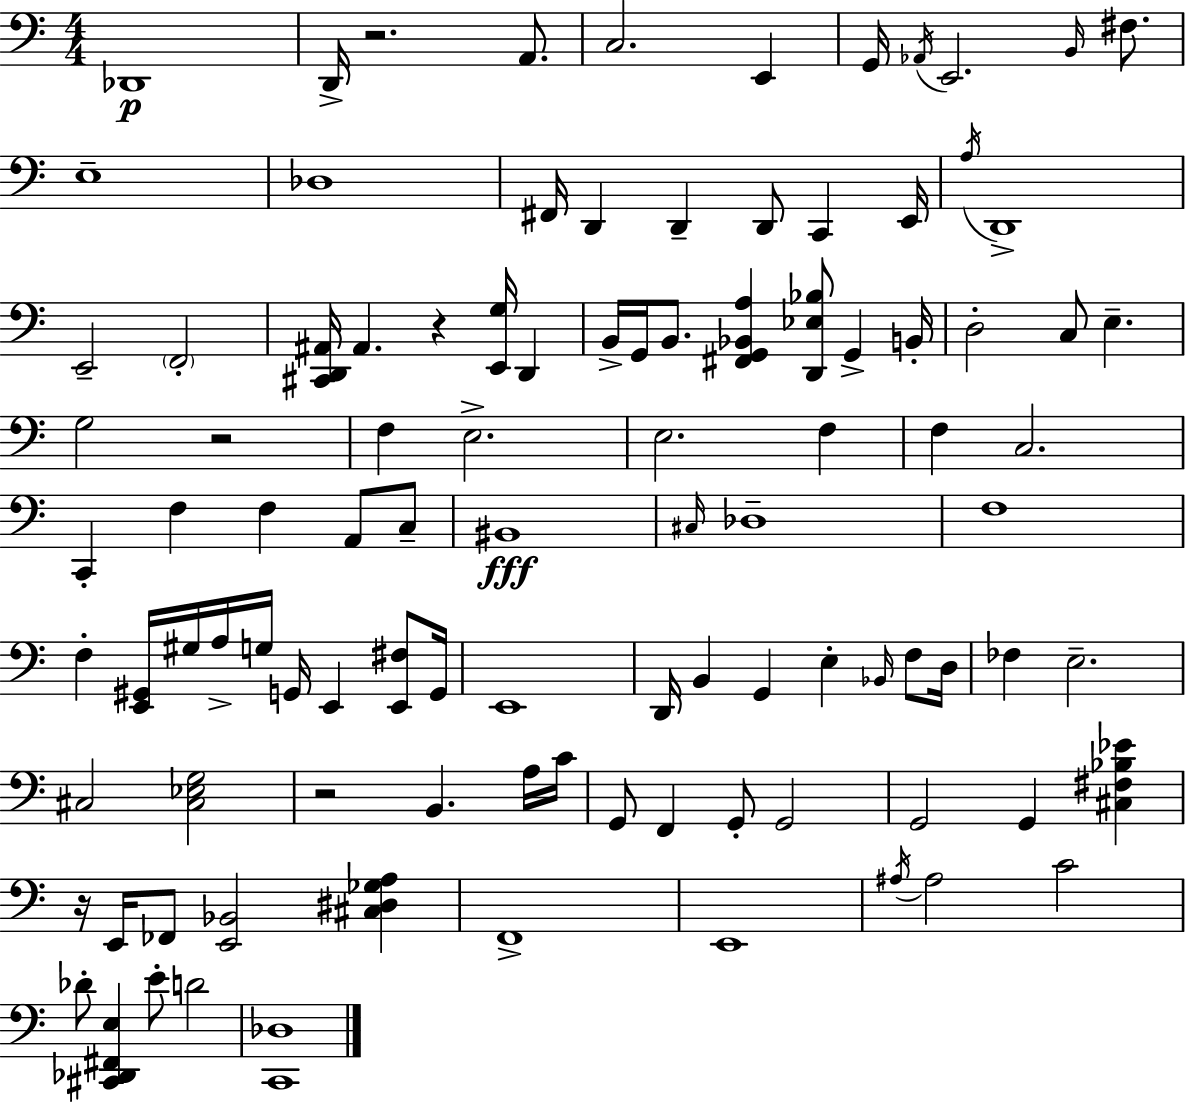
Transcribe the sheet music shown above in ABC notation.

X:1
T:
M:4/4
L:1/8
K:Am clef=bass
!p!_D,,8 | !accent!D,,/2 z6 A,,3/2 | C,6 E,,2 | G,,/2 {/_A,,/2} E,,6 {B,,/2} ^F,3/2 |
!tenuto!E,8 | _D,8 | ^F,,/2 D,,2 !tenuto!D,,2 D,, C,,2 E,,/2 | {/A,/2} !accent!D,,8 |
!tenuto!E,,4 .F,,4 | [^C,,D,,^A,,]/2 ^A,,3 z2 [E,,G,]/2 D,,2 | !accent!B,,/2 G,,/2 B,,3/2 [^F,,G,,_B,,A,]2 [D,,_E,_B,] !accent!G,,2 .=B,,/2 | .D,4 C, !tenuto!E,3 |
G,4 z4 | F,2 !accent!E,6 | E,6 F,2 | F,2 C,6 |
.C,,2 F,2 F,2 A,, !tenuto!C, | !fff!^B,,8 | {^C,/2} !tenuto!_D,8 | F,8 |
.F,2 [E,,^G,,]/2 ^G,/2 !accent!A,/2 =G,/2 =G,,/2 E,,2 [E,,^F,] =G,,/2 | E,,8 | D,,/2 B,,2 G,,2 .E,2 {_B,,/2} F, D,/2 | _F,2 !tenuto!E,6 |
^C,4 [^C,_E,G,]4 | z4 B,,3 A,/2 C/2 | G,, F,,2 .G,, G,,4 | G,,4 G,,2 [^C,^F,_B,_E]2 |
z/2 E,,/2 _F,, [E,,_B,,]4 [^C,^D,_G,A,]2 | !accent!F,,8 | E,,8 | {/^A,/2} ^A,4 C4 |
._D [^C,,_D,,^F,,E,]2 .E =D4 | [C,,_D,]8 |]